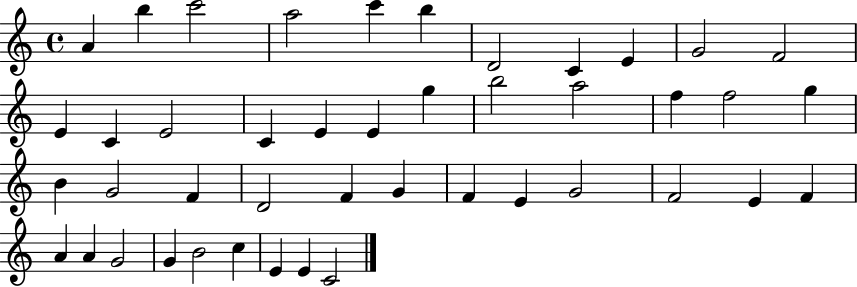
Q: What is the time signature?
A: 4/4